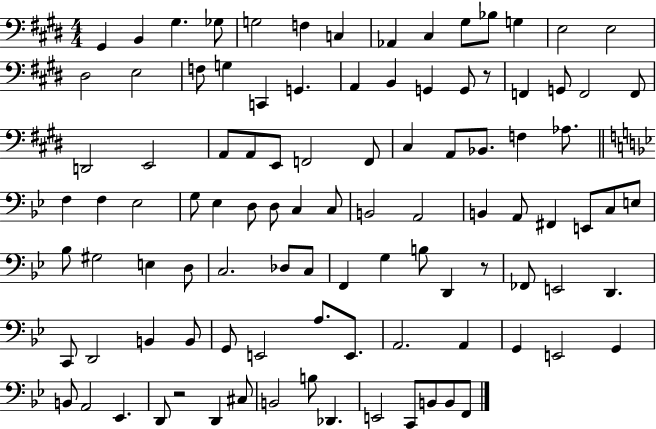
G#2/q B2/q G#3/q. Gb3/e G3/h F3/q C3/q Ab2/q C#3/q G#3/e Bb3/e G3/q E3/h E3/h D#3/h E3/h F3/e G3/q C2/q G2/q. A2/q B2/q G2/q G2/e R/e F2/q G2/e F2/h F2/e D2/h E2/h A2/e A2/e E2/e F2/h F2/e C#3/q A2/e Bb2/e. F3/q Ab3/e. F3/q F3/q Eb3/h G3/e Eb3/q D3/e D3/e C3/q C3/e B2/h A2/h B2/q A2/e F#2/q E2/e C3/e E3/e Bb3/e G#3/h E3/q D3/e C3/h. Db3/e C3/e F2/q G3/q B3/e D2/q R/e Fb2/e E2/h D2/q. C2/e D2/h B2/q B2/e G2/e E2/h A3/e. E2/e. A2/h. A2/q G2/q E2/h G2/q B2/e A2/h Eb2/q. D2/e R/h D2/q C#3/e B2/h B3/e Db2/q. E2/h C2/e B2/e B2/e F2/e